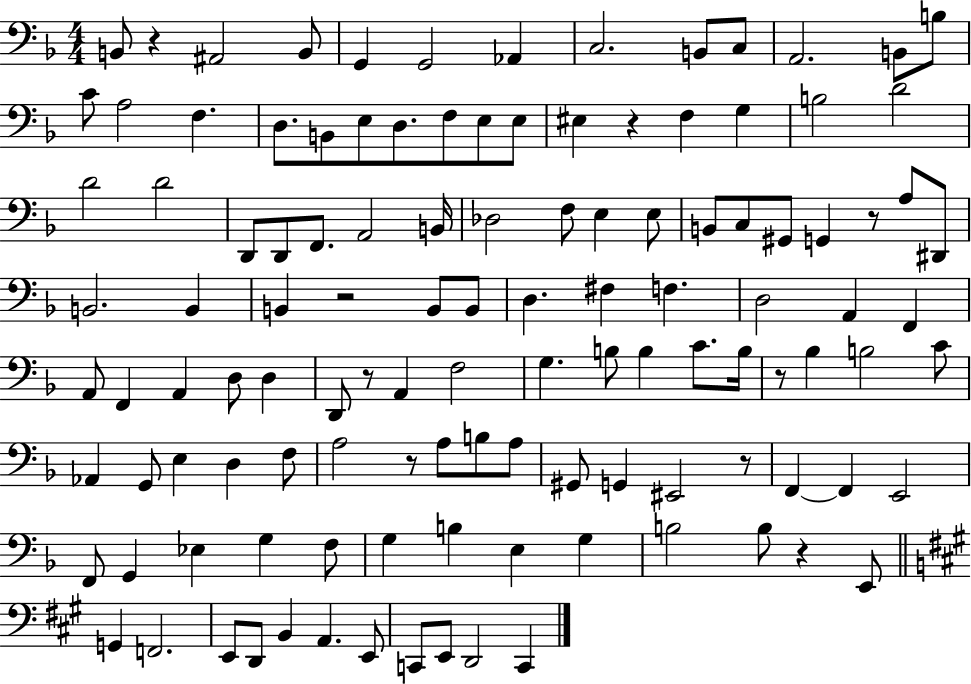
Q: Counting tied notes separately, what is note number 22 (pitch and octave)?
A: E3